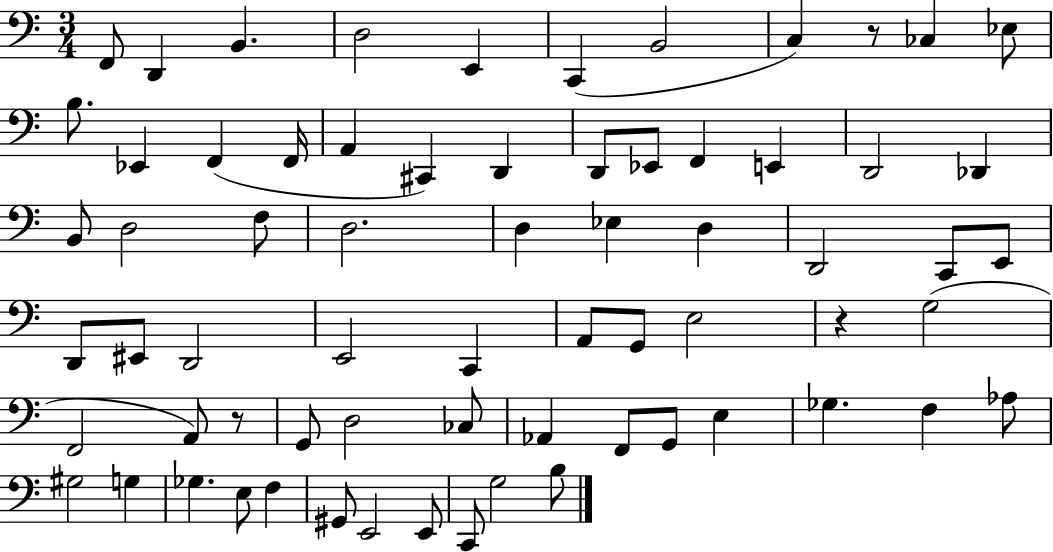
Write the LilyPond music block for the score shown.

{
  \clef bass
  \numericTimeSignature
  \time 3/4
  \key c \major
  f,8 d,4 b,4. | d2 e,4 | c,4( b,2 | c4) r8 ces4 ees8 | \break b8. ees,4 f,4( f,16 | a,4 cis,4) d,4 | d,8 ees,8 f,4 e,4 | d,2 des,4 | \break b,8 d2 f8 | d2. | d4 ees4 d4 | d,2 c,8 e,8 | \break d,8 eis,8 d,2 | e,2 c,4 | a,8 g,8 e2 | r4 g2( | \break f,2 a,8) r8 | g,8 d2 ces8 | aes,4 f,8 g,8 e4 | ges4. f4 aes8 | \break gis2 g4 | ges4. e8 f4 | gis,8 e,2 e,8 | c,8 g2 b8 | \break \bar "|."
}